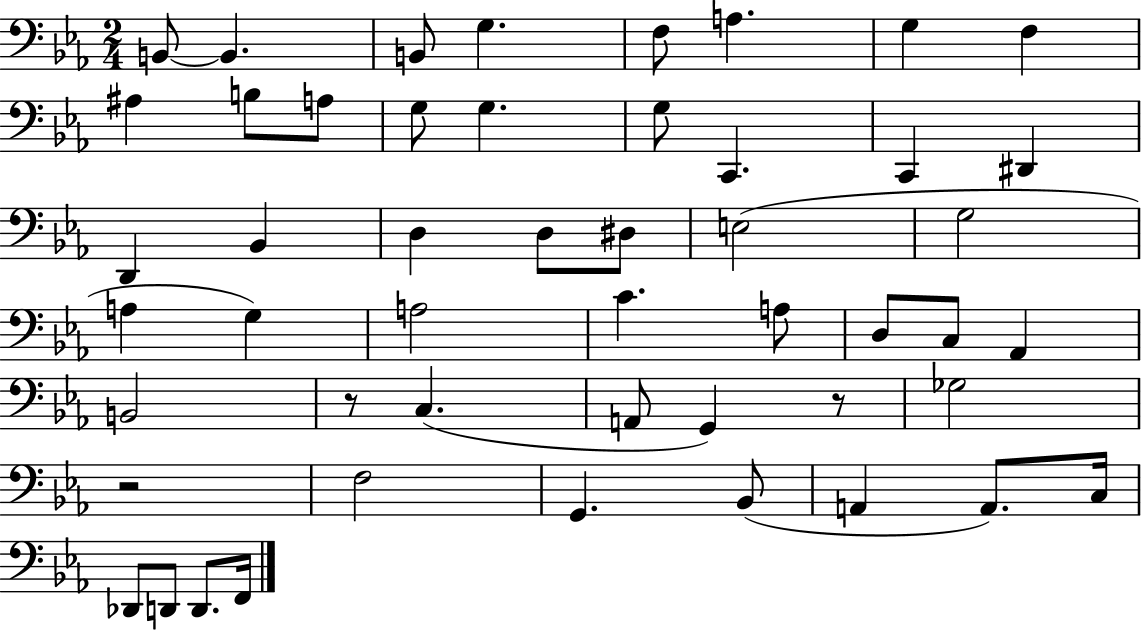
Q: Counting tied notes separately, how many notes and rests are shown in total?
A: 50